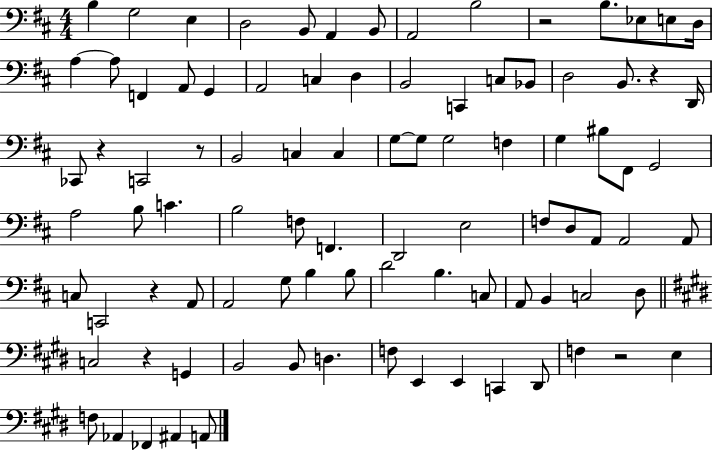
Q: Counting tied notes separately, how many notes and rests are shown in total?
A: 92